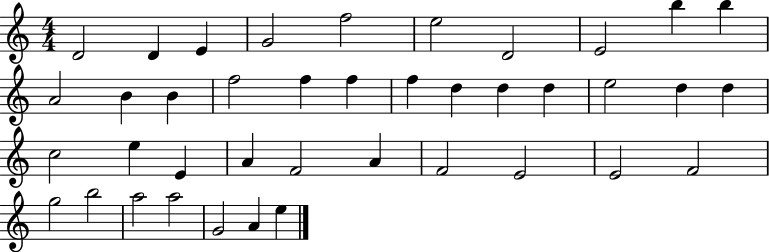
{
  \clef treble
  \numericTimeSignature
  \time 4/4
  \key c \major
  d'2 d'4 e'4 | g'2 f''2 | e''2 d'2 | e'2 b''4 b''4 | \break a'2 b'4 b'4 | f''2 f''4 f''4 | f''4 d''4 d''4 d''4 | e''2 d''4 d''4 | \break c''2 e''4 e'4 | a'4 f'2 a'4 | f'2 e'2 | e'2 f'2 | \break g''2 b''2 | a''2 a''2 | g'2 a'4 e''4 | \bar "|."
}